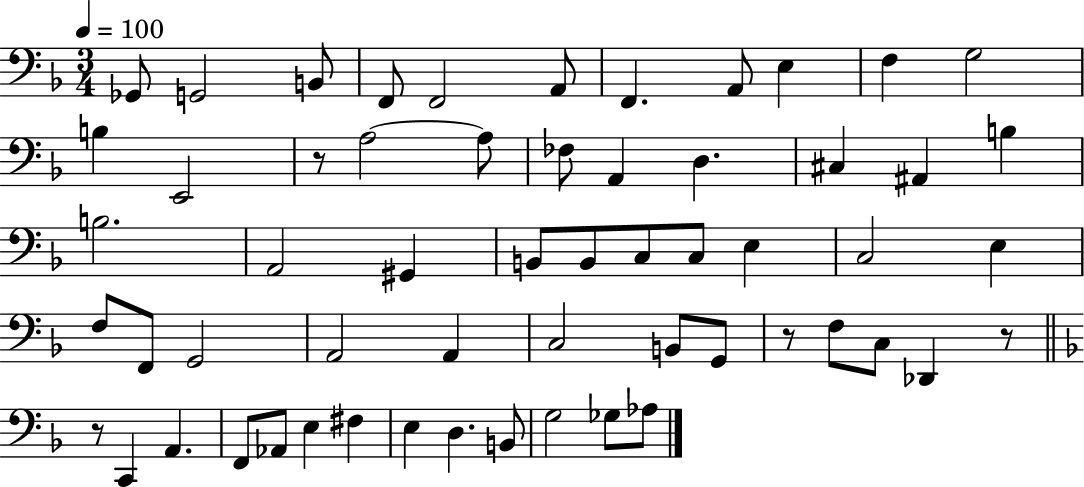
X:1
T:
M:3/4
L:1/8
Q:1/4=100
K:F clef=bass
_G,, =G,,4 =B,, | F,, F,,4 A,, | F,,3 A,, E,2 | F,2 G,4 |
=B,2 E,,4 | z A,4- A, | _F, A,,2 D,3 | ^C,2 ^A,,2 =B,2 |
=B,6 | A,,4 ^G,,2 | =B,, =B,, C, C, E,2 | C,4 E,2 |
F, F,, G,,4 | A,,4 A,,2 | C,4 =B,, G,, | z F, C, _D,,2 z ||
K:F clef=bass
z C,,2 A,,3 | F,, _A,, E,2 ^F,2 | E,2 D,3 =B,, | G,4 _G, _A, |]